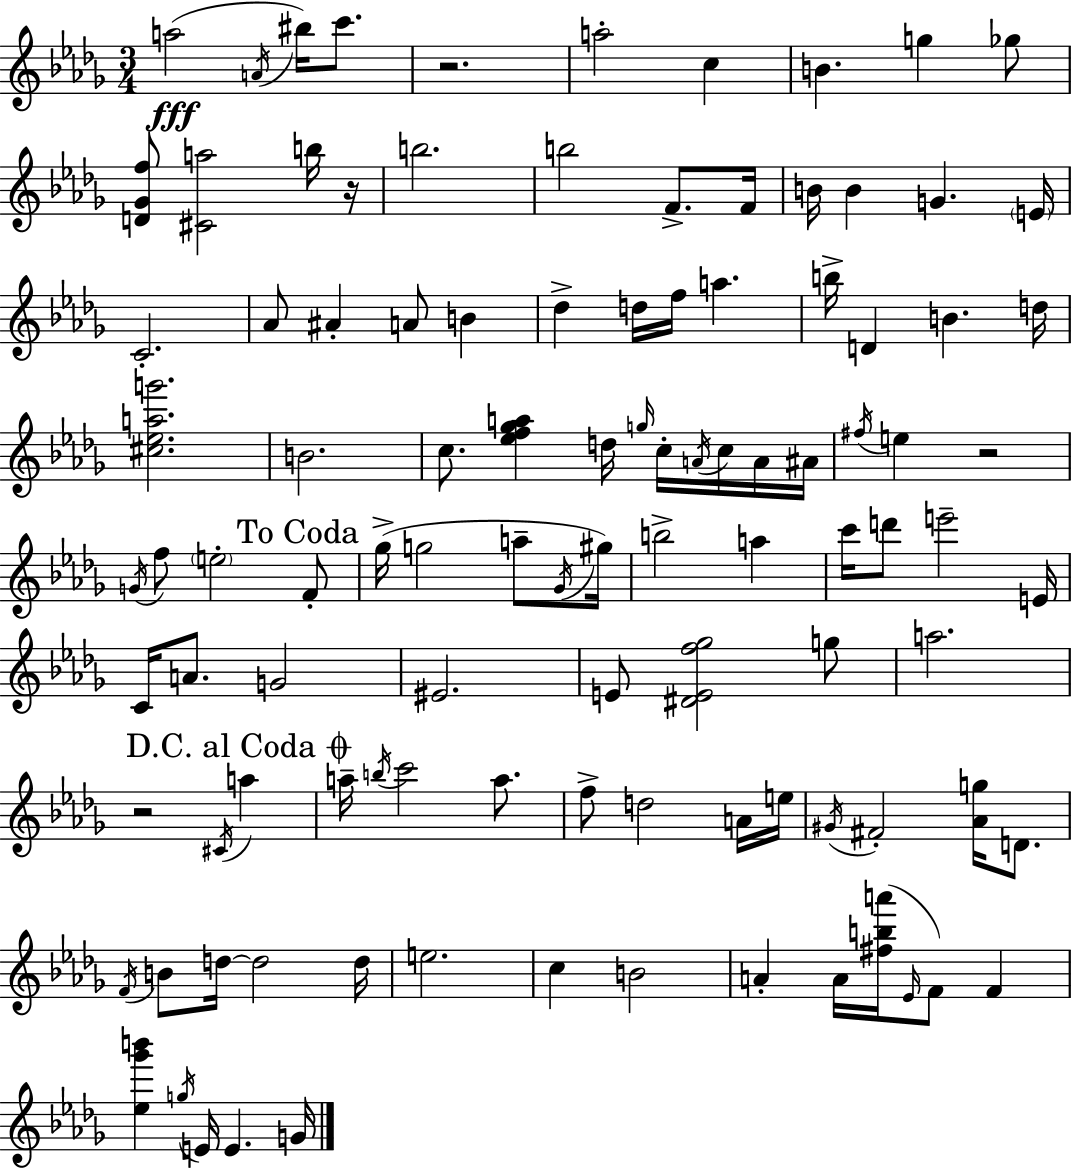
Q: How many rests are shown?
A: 4